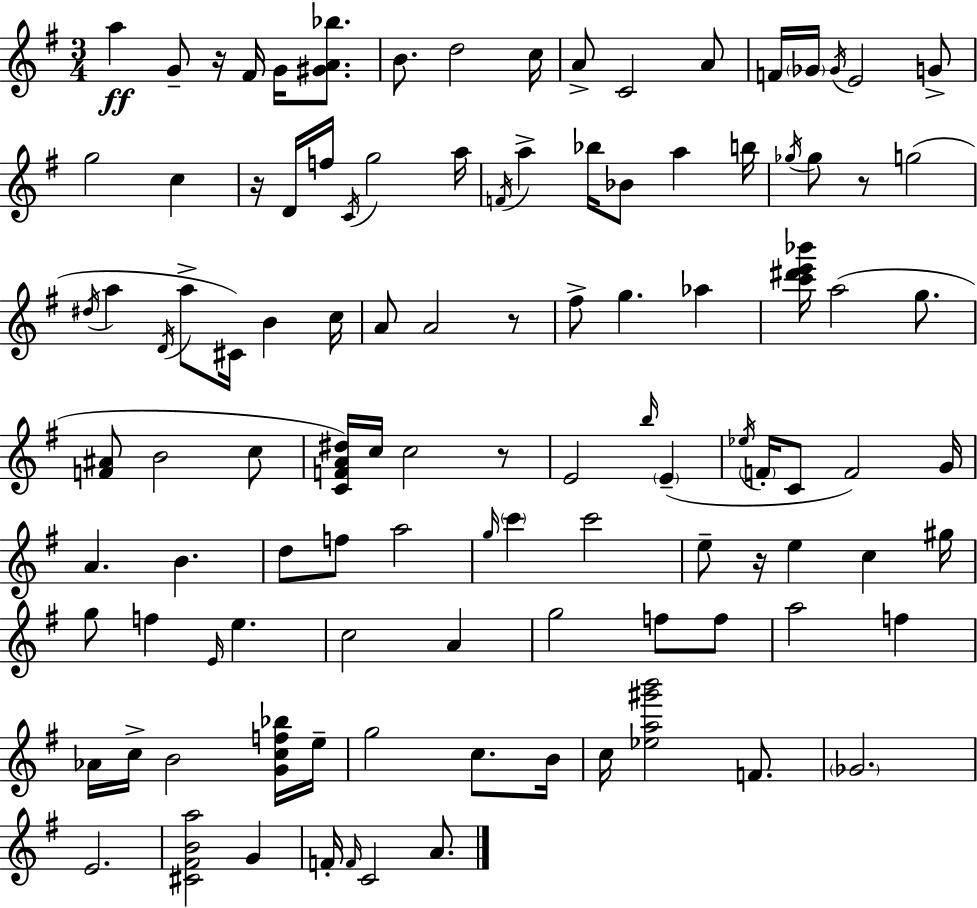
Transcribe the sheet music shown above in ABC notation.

X:1
T:
M:3/4
L:1/8
K:G
!ff!a2 !tenuto!G z/2 F/2 G/2 [^GA_b]3/2 | B3/2 d4 c/2 | !accent!A C4 A | =F/2 _G/2 {/_G/2} E4 !accent!=G |
g4 c2 | z/2 D/2 =f/2 {/C/2} g4 a/2 | {/=F/2} !accent!a2 _b/2 _B a2 =b/2 | {/_g/2} _g z (=g4 |
{/^d/2} a2 {/=D/2} !accent!a ^C/2) B2 =c/2 | A A4 z | !accent!f g3 _a2 | [c'^d'e'_b']/2 (a4 g3/2 |
[=F^A] B4 c | [C=FA^d]/2) c/2 c4 z | E4 {b/2} (!tenuto!E2 | {/_e/2} .=F/2 C =F4) G/2 |
A3 B3 | d =f a4 | {g/2} c'2 c'4 | !tenuto!e z/2 e2 c2 ^g/2 |
g =f2 {E/2} e3 | c4 A2 | g4 =f =f | a4 =f2 |
_A/2 !accent!c/2 B4 [Gc=f_b]/2 !tenuto!e/2 | g4 c3/2 B/2 | c/2 [_ea^g'b']4 =F3/2 | _G6 |
E6 | [^CFBa]4 G2 | .=F/2 {=F/2} C4 A3/2 |]